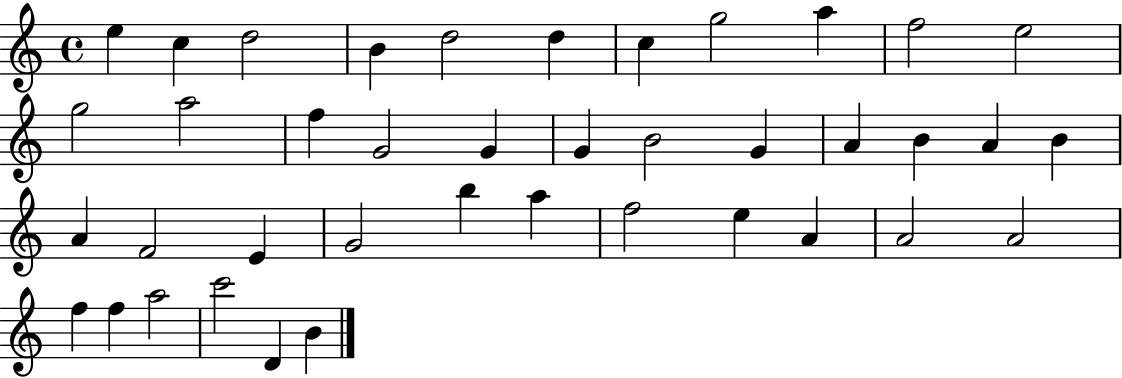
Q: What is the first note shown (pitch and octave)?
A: E5